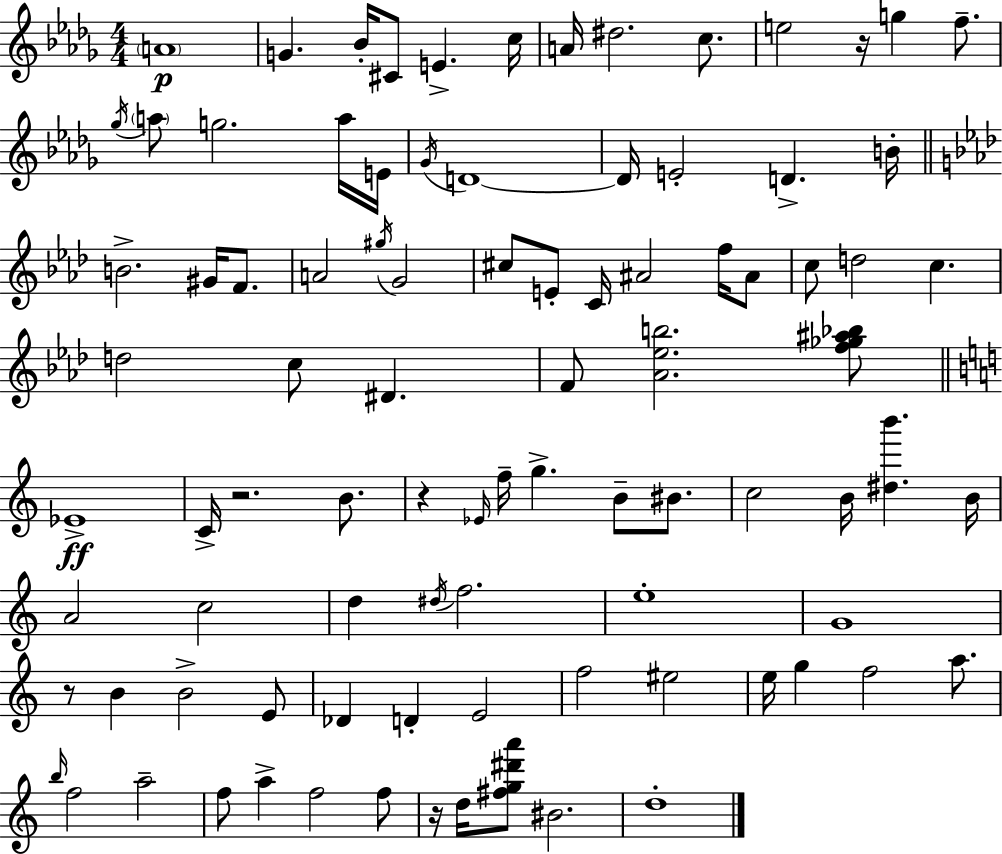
{
  \clef treble
  \numericTimeSignature
  \time 4/4
  \key bes \minor
  \parenthesize a'1\p | g'4. bes'16-. cis'8 e'4.-> c''16 | a'16 dis''2. c''8. | e''2 r16 g''4 f''8.-- | \break \acciaccatura { ges''16 } \parenthesize a''8 g''2. a''16 e'16 | \acciaccatura { ges'16 } d'1~ | d'16 e'2-. d'4.-> b'16-. | \bar "||" \break \key aes \major b'2.-> gis'16 f'8. | a'2 \acciaccatura { gis''16 } g'2 | cis''8 e'8-. c'16 ais'2 f''16 ais'8 | c''8 d''2 c''4. | \break d''2 c''8 dis'4. | f'8 <aes' ees'' b''>2. <f'' ges'' ais'' bes''>8 | \bar "||" \break \key c \major ees'1->\ff | c'16-> r2. b'8. | r4 \grace { ees'16 } f''16-- g''4.-> b'8-- bis'8. | c''2 b'16 <dis'' b'''>4. b'16 | \break a'2 c''2 | d''4 \acciaccatura { dis''16 } f''2. | e''1-. | g'1 | \break r8 b'4 b'2-> e'8 | des'4 d'4-. e'2 | f''2 eis''2 | e''16 g''4 f''2 a''8. | \break \grace { b''16 } f''2 a''2-- | f''8 a''4-> f''2 f''8 | r16 d''16 <fis'' g'' dis''' a'''>8 bis'2. | d''1-. | \break \bar "|."
}